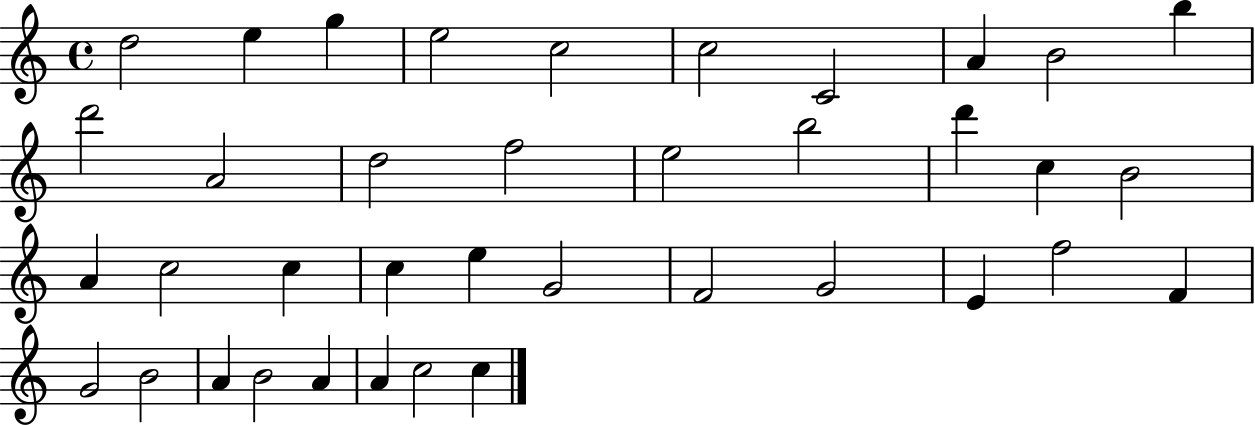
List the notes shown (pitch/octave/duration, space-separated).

D5/h E5/q G5/q E5/h C5/h C5/h C4/h A4/q B4/h B5/q D6/h A4/h D5/h F5/h E5/h B5/h D6/q C5/q B4/h A4/q C5/h C5/q C5/q E5/q G4/h F4/h G4/h E4/q F5/h F4/q G4/h B4/h A4/q B4/h A4/q A4/q C5/h C5/q